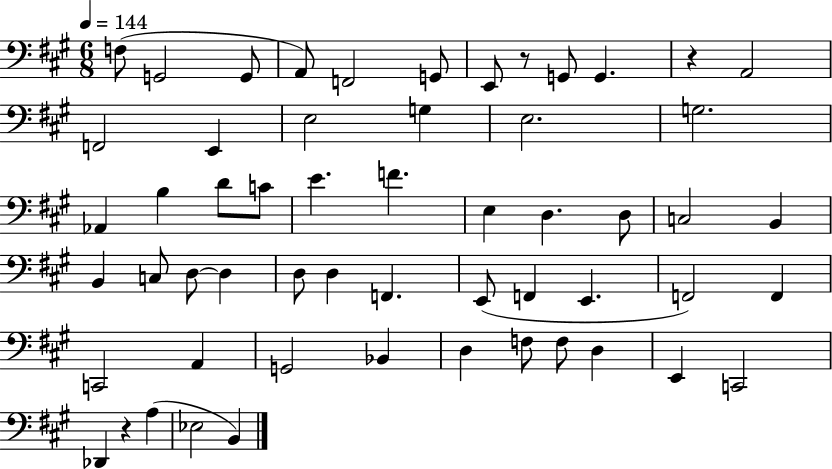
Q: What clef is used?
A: bass